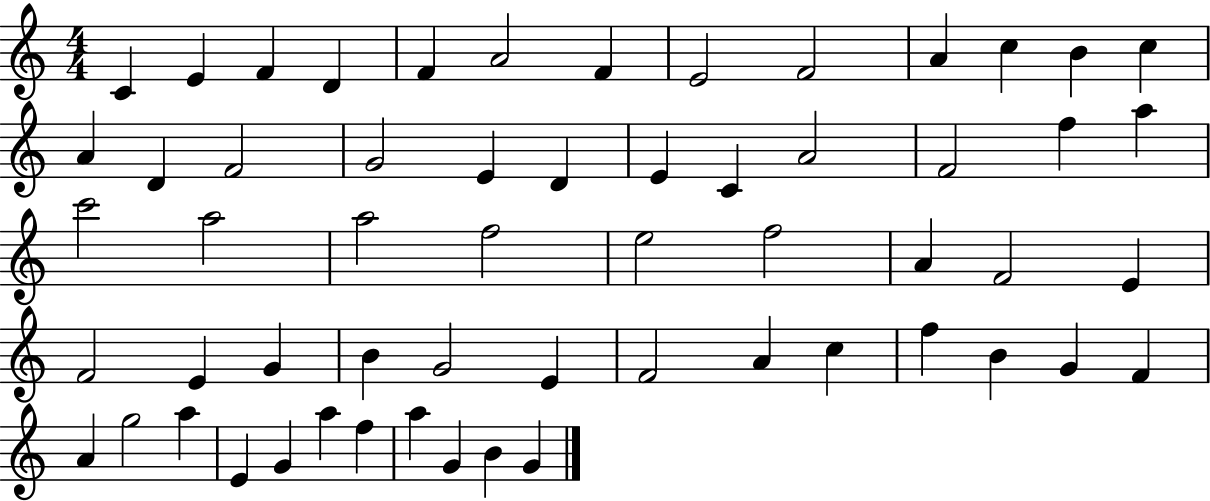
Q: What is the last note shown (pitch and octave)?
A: G4